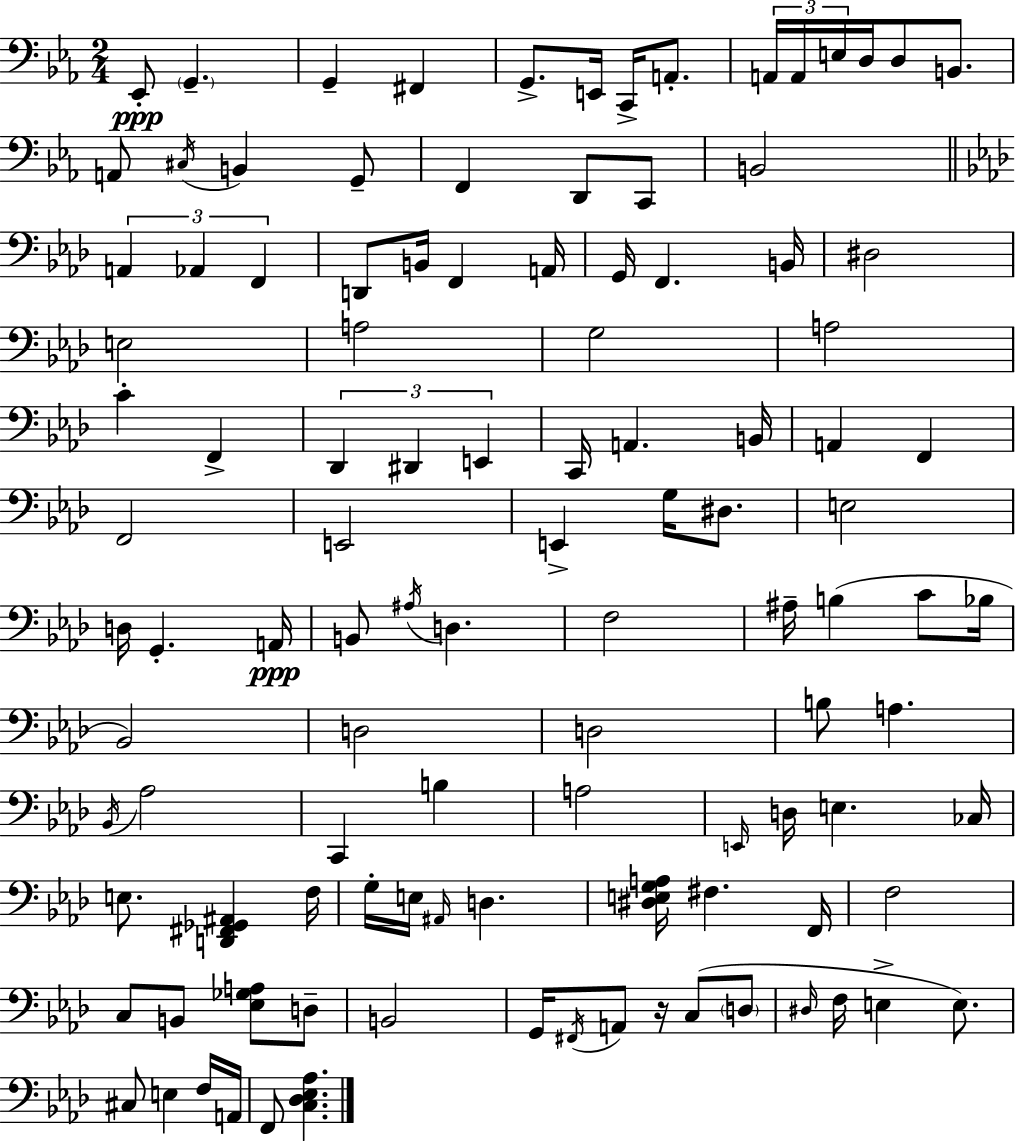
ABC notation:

X:1
T:
M:2/4
L:1/8
K:Cm clef=bass
!ppp!.E,, !tenuto!G,,3 | !tenuto!G,,2 ^F,,2 | !accent!G,,3/2 =E,,/2 !accent!C,,/2 .=A,,3/2 | (3=A,,/2 =A,,/2 =E,/2 D,/2 D, =B,,3/2 |
=A,, {/^C,/2} =B,,2 !tenuto!G,, | F,,2 D,, C,, | =B,,4 ||
K:Ab clef=bass
(3=A,,2 _A,,2 F,,2 | =D,, =B,,/2 F,,2 =A,,/2 | G,,/2 F,,3 =B,,/2 | ^D,4 |
=E,4 | =A,4 | G,4 | =A,4 |
.C2 !accent!F,,2 | (3D,,2 ^D,,2 =E,,2 | C,,/2 =A,,3 =B,,/2 | =A,,2 F,,2 |
F,,4 | =E,,4 | !accent!=E,,2 G,/2 ^D,3/2 | =E,4 |
=D,/2 .G,,3 !ppp!=A,,/2 | =B,, {/^A,/2} =D,3 | F,4 | !tenuto!^A,/2 (=B,2 C _B,/2 |
B,,4) | =D,4 | =D,4 | =B, =A,3 |
{/B,,/2} A,4 | C,,2 =B,2 | =A,4 | {=E,,/2} =D,/2 =E,3 _C,/2 |
=E,3/2 [=D,,^F,,_G,,^A,,]2 =F,/2 | .G,/2 =E,/2 {^A,,/2} =D,3 | [^D,=E,G,=A,]/2 ^F,3 =F,,/2 | F,4 |
C, =B,, [E,_G,=A,] !tenuto!=D, | =B,,4 | G,,/2 {/^F,,/2} =A,, z/2 (C, =D, | {^D,/2} F,/2 !accent!=E,2 =E,3/2) |
^C, =E,2 F,/2 =A,,/2 | F,, [C,D,E,A,]3 |]